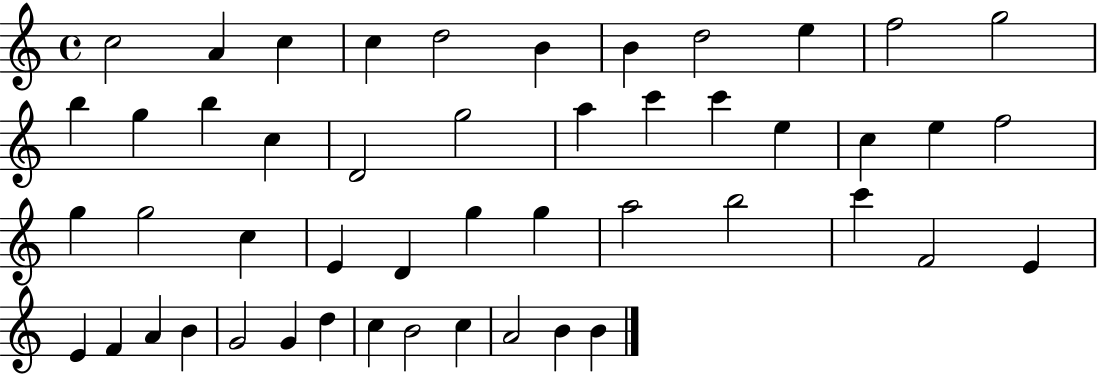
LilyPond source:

{
  \clef treble
  \time 4/4
  \defaultTimeSignature
  \key c \major
  c''2 a'4 c''4 | c''4 d''2 b'4 | b'4 d''2 e''4 | f''2 g''2 | \break b''4 g''4 b''4 c''4 | d'2 g''2 | a''4 c'''4 c'''4 e''4 | c''4 e''4 f''2 | \break g''4 g''2 c''4 | e'4 d'4 g''4 g''4 | a''2 b''2 | c'''4 f'2 e'4 | \break e'4 f'4 a'4 b'4 | g'2 g'4 d''4 | c''4 b'2 c''4 | a'2 b'4 b'4 | \break \bar "|."
}